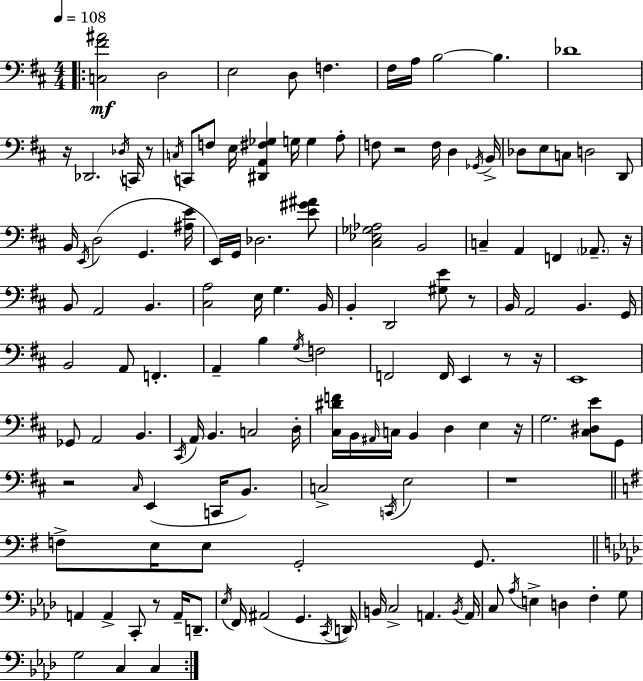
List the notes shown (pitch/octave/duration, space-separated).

[C3,F#4,A#4]/h D3/h E3/h D3/e F3/q. F#3/s A3/s B3/h B3/q. Db4/w R/s Db2/h. {Db3/s} C2/s R/e {C3/s} C2/e F3/e E3/s [D#2,A2,F#3,Gb3]/q G3/s G3/q A3/e F3/e R/h F3/s D3/q {Gb2/s} B2/s Db3/e E3/e C3/e D3/h D2/e B2/s {E2/s} D3/h G2/q. [A#3,E4]/s E2/s G2/s Db3/h. [E4,G#4,A#4]/e [C#3,Eb3,Gb3,Ab3]/h B2/h C3/q A2/q F2/q Ab2/e. R/s B2/e A2/h B2/q. [C#3,A3]/h E3/s G3/q. B2/s B2/q D2/h [G#3,E4]/e R/e B2/s A2/h B2/q. G2/s B2/h A2/e F2/q. A2/q B3/q {G3/s} F3/h F2/h F2/s E2/q R/e R/s E2/w Gb2/e A2/h B2/q. {C#2/s} A2/s B2/q. C3/h D3/s [C#3,D#4,F4]/s B2/s {A#2/s} C3/s B2/q D3/q E3/q R/s G3/h. [C#3,D#3,E4]/e G2/e R/h {C#3/s} E2/q C2/s B2/e. C3/h {C2/s} E3/h R/w F3/e E3/s E3/e G2/h G2/e. A2/q A2/q C2/e R/e A2/s D2/e. {Eb3/s} F2/s A#2/h G2/q. {C2/s} D2/s B2/s C3/h A2/q. {B2/s} A2/s C3/e {Ab3/s} E3/q D3/q F3/q G3/e G3/h C3/q C3/q